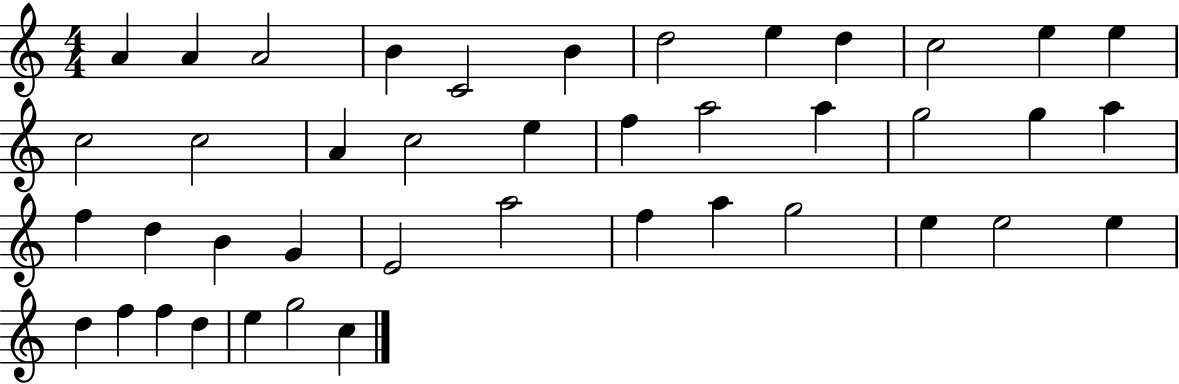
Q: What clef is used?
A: treble